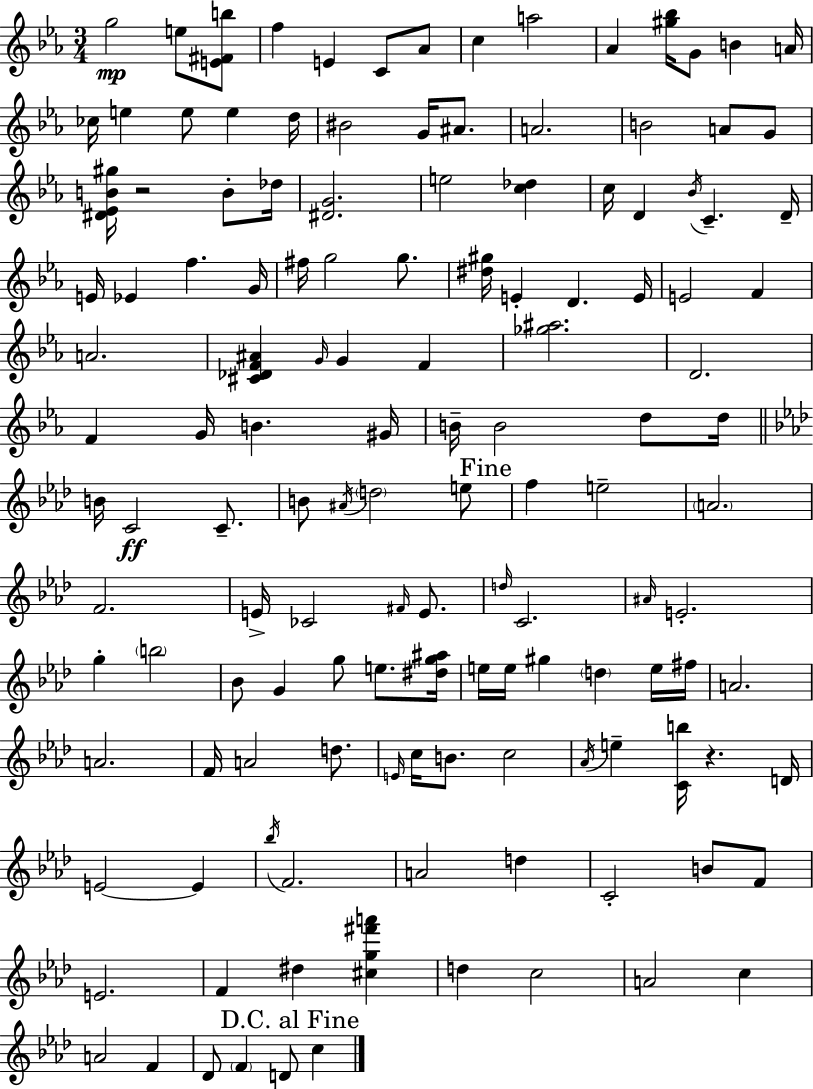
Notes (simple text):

G5/h E5/e [E4,F#4,B5]/e F5/q E4/q C4/e Ab4/e C5/q A5/h Ab4/q [G#5,Bb5]/s G4/e B4/q A4/s Cb5/s E5/q E5/e E5/q D5/s B#4/h G4/s A#4/e. A4/h. B4/h A4/e G4/e [D#4,Eb4,B4,G#5]/s R/h B4/e Db5/s [D#4,G4]/h. E5/h [C5,Db5]/q C5/s D4/q {Bb4/s} C4/q. D4/s E4/s Eb4/q F5/q. G4/s F#5/s G5/h G5/e. [D#5,G#5]/s E4/q D4/q. E4/s E4/h F4/q A4/h. [C#4,Db4,F4,A#4]/q {G4/s} G4/q F4/q [Gb5,A#5]/h. D4/h. F4/q G4/s B4/q. G#4/s B4/s B4/h D5/e D5/s B4/s C4/h C4/e. B4/e {A#4/s} D5/h E5/e F5/q E5/h A4/h. F4/h. E4/s Cb4/h {F#4/s} E4/e. {D5/s} C4/h. {A#4/s} E4/h. G5/q B5/h Bb4/e G4/q G5/e E5/e. [D#5,G5,A#5]/s E5/s E5/s G#5/q D5/q E5/s F#5/s A4/h. A4/h. F4/s A4/h D5/e. {E4/s} C5/s B4/e. C5/h {Ab4/s} E5/q [C4,B5]/s R/q. D4/s E4/h E4/q {Bb5/s} F4/h. A4/h D5/q C4/h B4/e F4/e E4/h. F4/q D#5/q [C#5,G5,F#6,A6]/q D5/q C5/h A4/h C5/q A4/h F4/q Db4/e F4/q D4/e C5/q